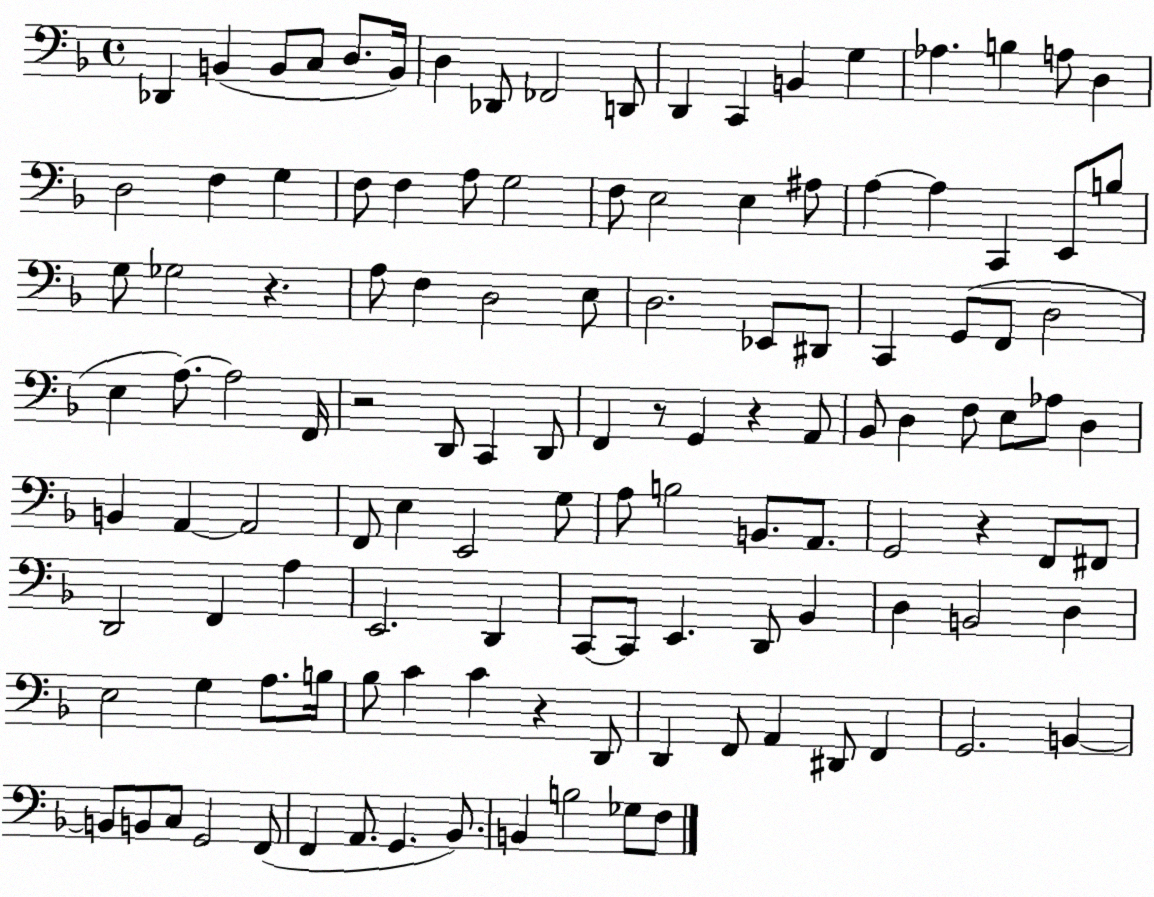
X:1
T:
M:C
L:1/8
K:F clef=bass
_D,,2 (=B,,2 =B,, C, =D,3/2 =B,,/2) | D,2 _D,, _F,,4 =D,, | D,,2 C,,2 =B,,2 G,2 | _A,3 =B,2 =A, D,2 |
D,4 F,2 G,2 | F, F,2 A, G,4 | F, E,4 E,2 ^A, | A,2- A,2 C,,2 E,, =B, |
G, _G,4 z3 | A, F,2 D,4 E, | D,6 _E,, ^D,, | C,,2 (G,, F,, D,4 |
E,2 A,3/2-) A,4 F,,/2 | z4 D,, C,,2 D,, | F,,2 z G,,2 z2 A,, | B,, D,2 F, E, _A, D,2 |
=B,,2 A,,2- A,,4 | F,, E,2 E,,4 G, | A, =B,4 =B,,3/2 A,,3/2 | G,,4 z2 F,, ^F,, |
D,,4 F,,2 A,2 | E,,6 D,,2 | C,,- C,, E,,3 D,, B,,2 | D,2 =B,,4 D,2 |
E,4 G,2 A,3/2 =B,/2 | B, C2 C2 z2 D,, | D,,2 F,, A,,2 ^D,, F,,2 | G,,6 =B,,2- |
=B,, =B,, C, G,,4 (F,, | F,,2 A,,3/2 G,,3 B,,3/2) | =B,,2 =B,4 _G, F, |]